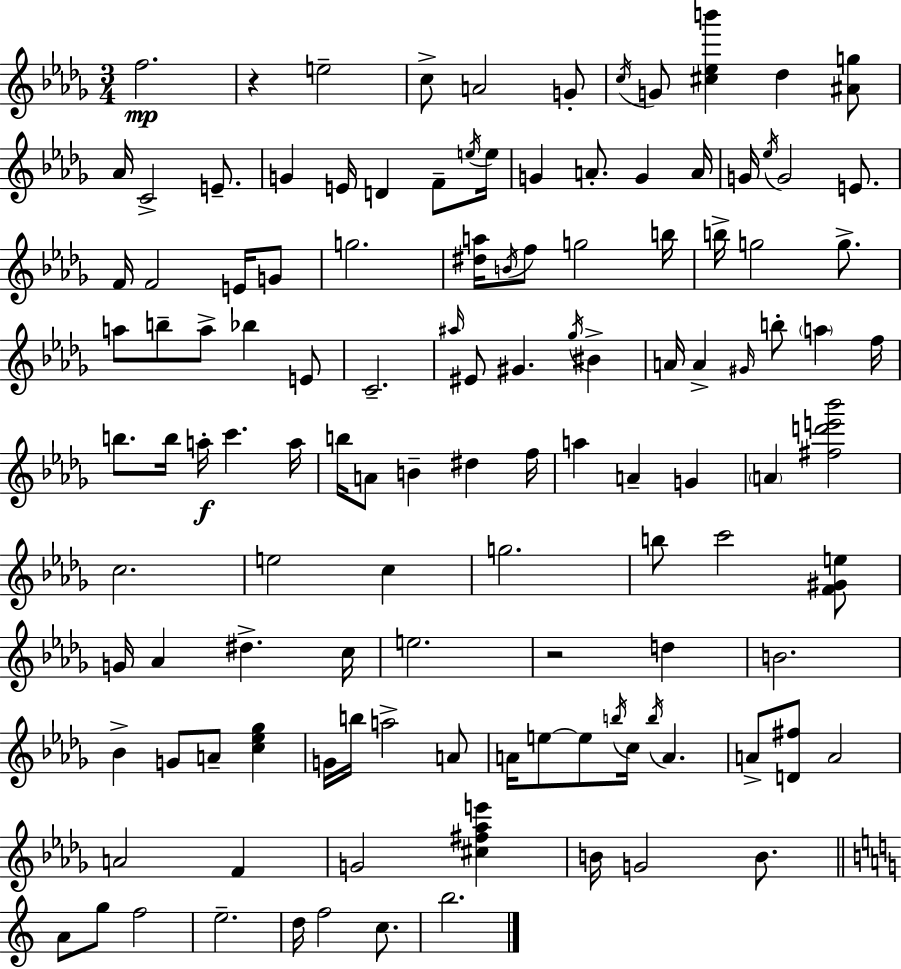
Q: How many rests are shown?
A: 2